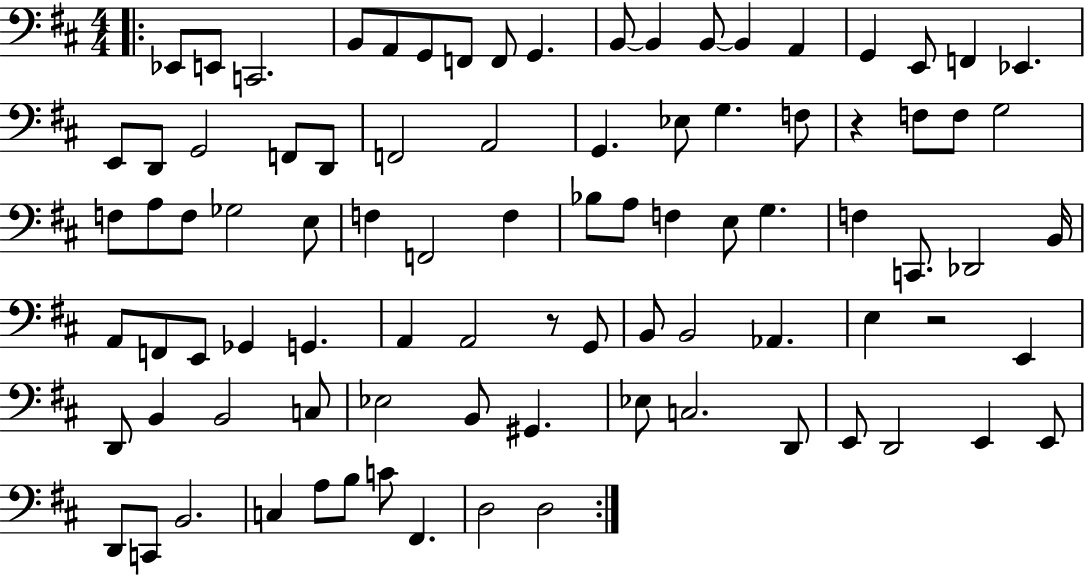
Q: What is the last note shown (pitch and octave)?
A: D3